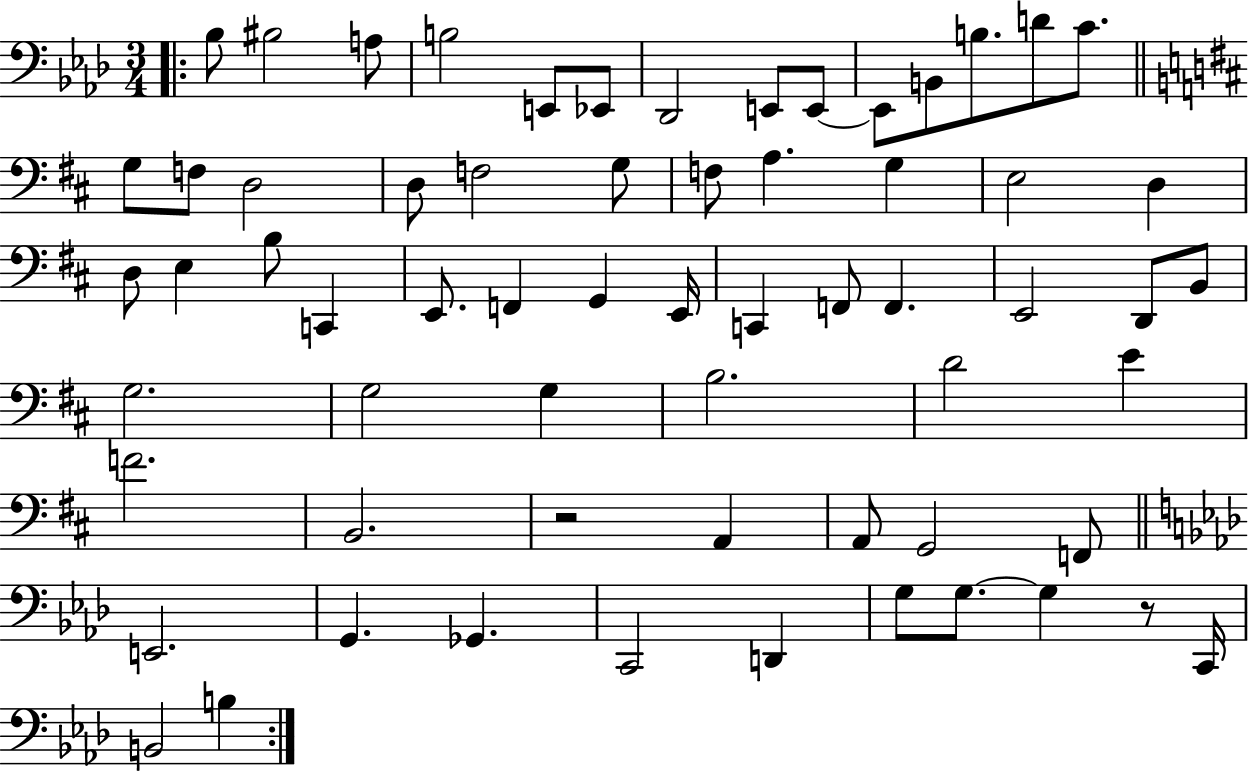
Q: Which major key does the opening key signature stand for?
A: Ab major